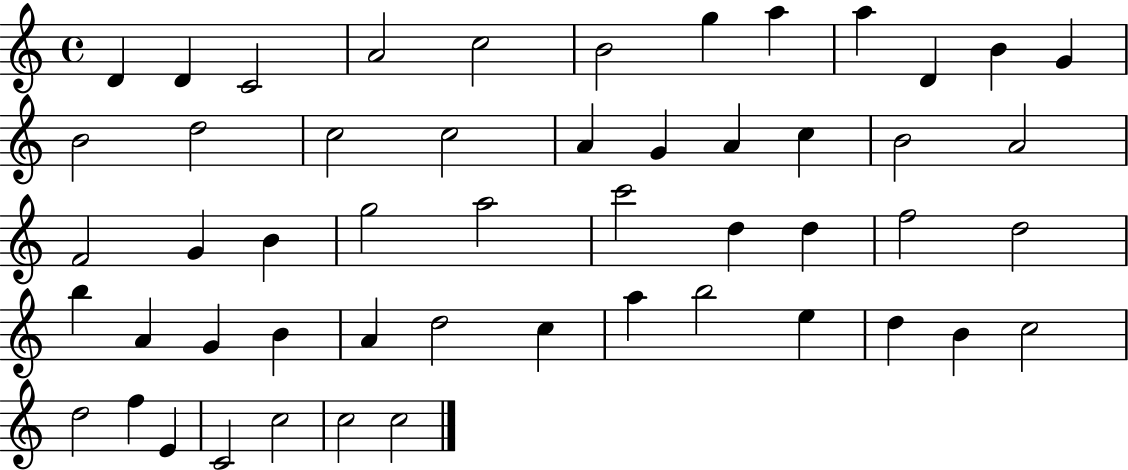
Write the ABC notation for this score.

X:1
T:
M:C
L:1/8
K:C
D2 D2 C4 | A4 c4 | B4 g2 a2 | a2 D2 B2 G2 |
B4 d4 | c4 c4 | A2 G2 A2 c2 | B4 A4 |
F4 G2 B2 | g4 a4 | c'4 d2 d2 | f4 d4 |
b2 A2 G2 B2 | A2 d4 c2 | a2 b4 e2 | d2 B2 c4 |
d4 f2 E2 | C4 c4 | c4 c4 |]